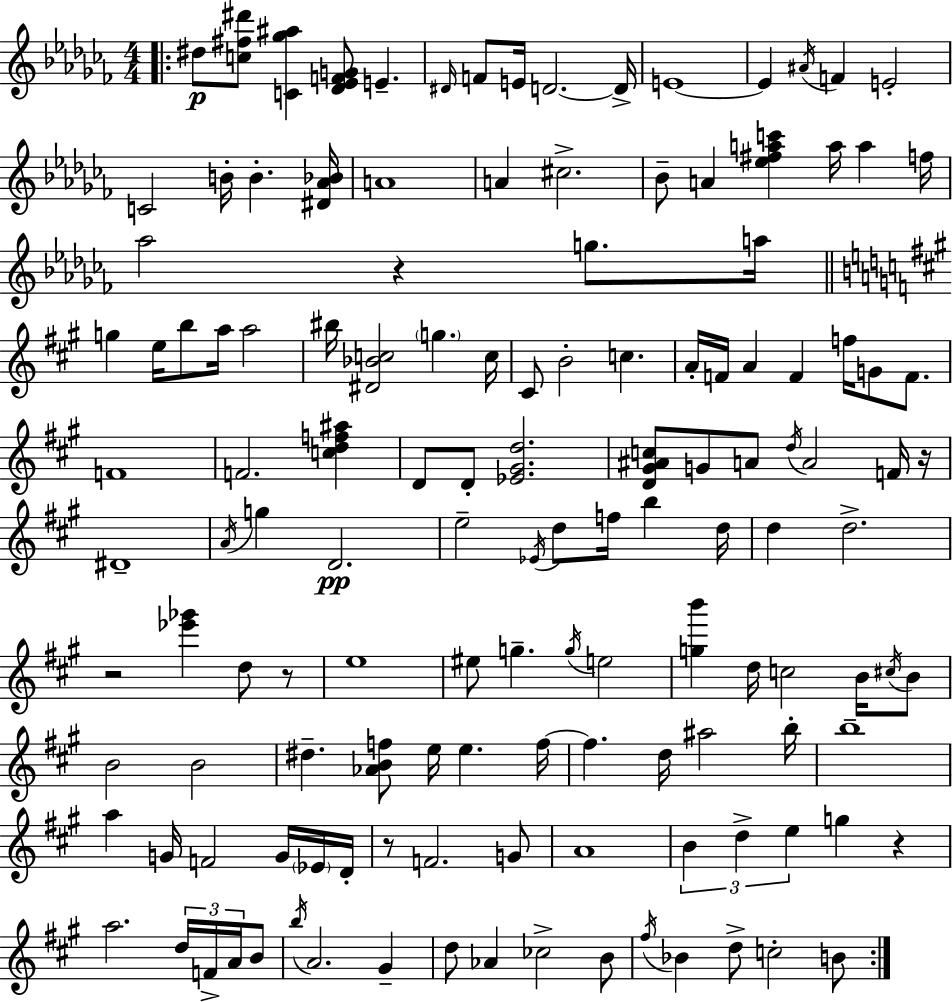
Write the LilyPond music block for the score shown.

{
  \clef treble
  \numericTimeSignature
  \time 4/4
  \key aes \minor
  \repeat volta 2 { \bar ".|:" dis''8\p <c'' fis'' dis'''>8 <c' ges'' ais''>4 <des' ees' f' g'>8 e'4.-- | \grace { dis'16 } f'8 e'16 d'2.~ d'16-> | e'1~ | e'4 \acciaccatura { ais'16 } f'4 e'2-. | \break c'2 b'16-. b'4.-. <dis' aes' bes'>16 | a'1 | a'4 cis''2.-> | bes'8-- a'4 <ees'' fis'' a'' c'''>4 a''16 a''4 f''16 | \break aes''2 r4 g''8. a''16 | \bar "||" \break \key a \major g''4 e''16 b''8 a''16 a''2 | bis''16 <dis' bes' c''>2 \parenthesize g''4. c''16 | cis'8 b'2-. c''4. | a'16-. f'16 a'4 f'4 f''16 g'8 f'8. | \break f'1 | f'2. <c'' d'' f'' ais''>4 | d'8 d'8-. <ees' gis' d''>2. | <d' gis' ais' c''>8 g'8 a'8 \acciaccatura { d''16 } a'2 f'16 r16 | \break dis'1-- | \acciaccatura { a'16 } g''4 d'2.\pp | e''2-- \acciaccatura { ees'16 } d''8 f''16 b''4 d''16 | d''4 d''2.-> | \break r2 <ees''' ges'''>4 d''8 r8 | e''1 | eis''8 g''4.-- \acciaccatura { g''16 } e''2 | <g'' b'''>4 d''16 c''2 b'16 \acciaccatura { cis''16 } b'8 | \break b'2 b'2 | dis''4.-- <aes' b' f''>8 e''16 e''4. f''16~ | f''4. d''16 ais''2 b''16-. | b''1-- | \break a''4 g'16 f'2 g'16 \parenthesize ees'16 d'16-. | r8 f'2. g'8 | a'1 | \tuplet 3/2 { b'4 d''4-> e''4 } g''4 r4 | \break a''2. \tuplet 3/2 { d''16 f'16-> a'16 } b'8 | \acciaccatura { b''16 } a'2. gis'4-- | d''8 aes'4 ces''2-> b'8 | \acciaccatura { fis''16 } bes'4 d''8-> c''2-. b'8 | \break }
}